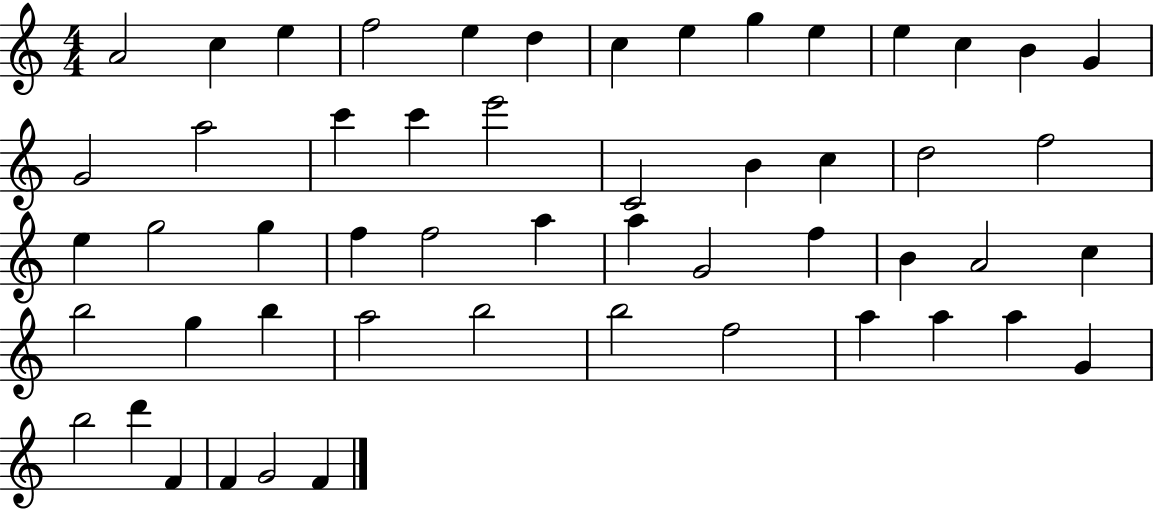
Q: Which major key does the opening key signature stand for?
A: C major